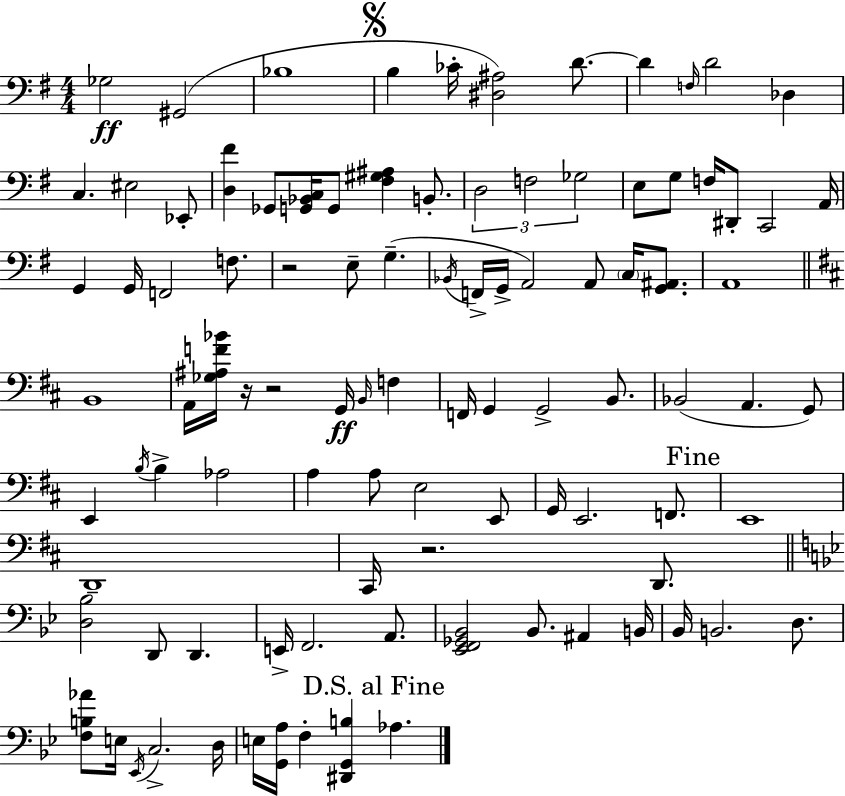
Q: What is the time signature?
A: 4/4